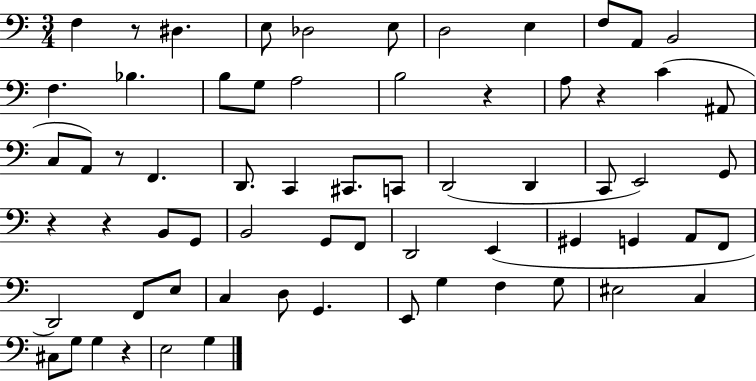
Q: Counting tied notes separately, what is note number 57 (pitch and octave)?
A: G3